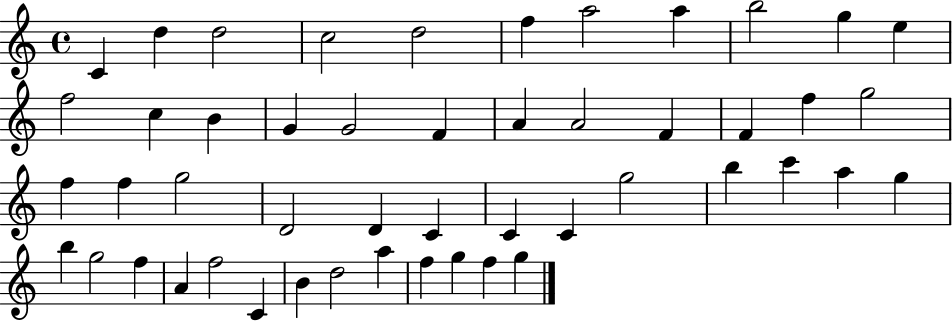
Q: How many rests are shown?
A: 0